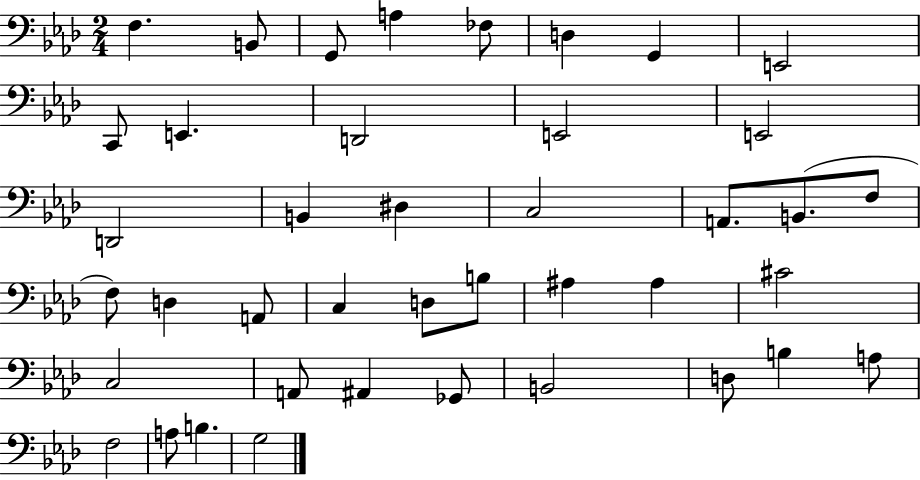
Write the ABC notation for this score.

X:1
T:
M:2/4
L:1/8
K:Ab clef=bass
F,3 =B,, | G,, =A,2 _F, | =D,2 G,,2 | =E,,4 |
C,, =E,,3 | =D,,4 | =E,,4 | =E,,4 |
=D,,4 | =B,,2 ^D,2 | C,4 | =A,,3/2 (=B,,3/2 F, |
F,) =D,2 =A,, | C,2 =D, =B, | ^A,2 ^A,2 | ^C4 |
C,4 | =A,, ^A,,2 _G,, | =B,,4 | =D, =B,2 =A, |
F,4 | =A, =B,3 | G,4 |]